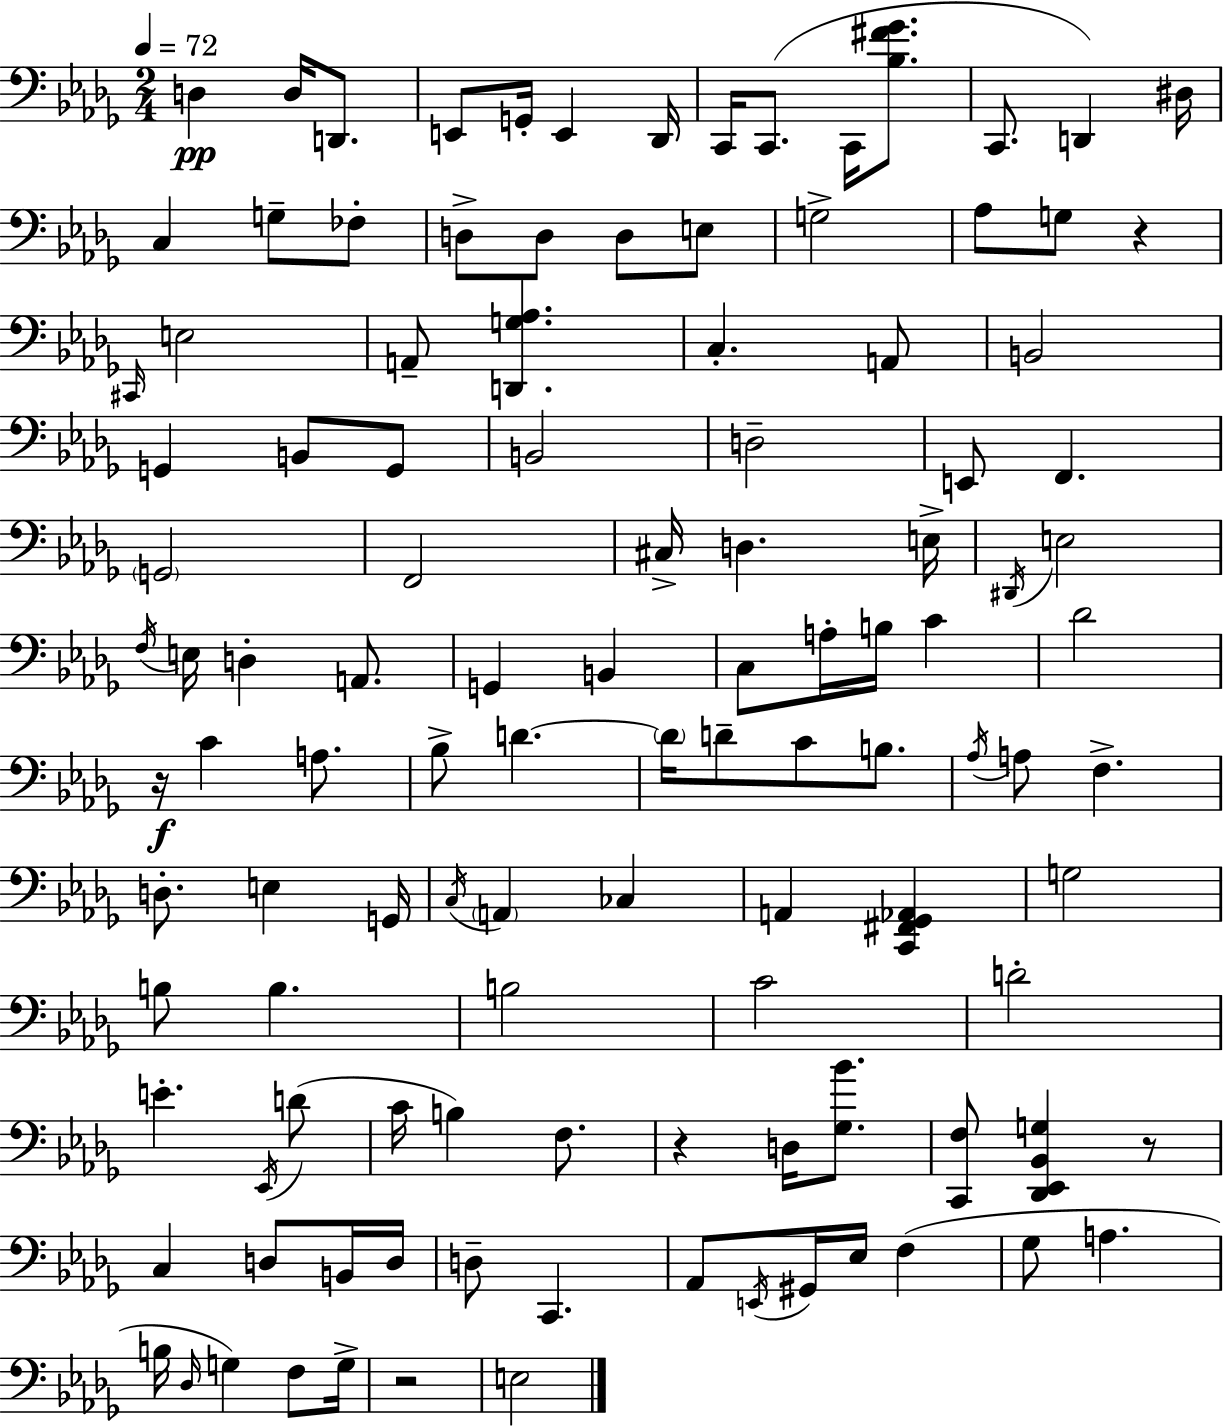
{
  \clef bass
  \numericTimeSignature
  \time 2/4
  \key bes \minor
  \tempo 4 = 72
  d4\pp d16 d,8. | e,8 g,16-. e,4 des,16 | c,16 c,8.( c,16 <bes fis' ges'>8. | c,8. d,4) dis16 | \break c4 g8-- fes8-. | d8-> d8 d8 e8 | g2-> | aes8 g8 r4 | \break \grace { cis,16 } e2 | a,8-- <d, g aes>4. | c4.-. a,8 | b,2 | \break g,4 b,8 g,8 | b,2 | d2-- | e,8 f,4. | \break \parenthesize g,2 | f,2 | cis16-> d4. e16-> | \acciaccatura { dis,16 } e2 | \break \acciaccatura { f16 } e16 d4-. a,8. | g,4 b,4 | c8 a16-. b16 c'4 | des'2 | \break r16\f c'4 a8. | bes8-> d'4.~ | \parenthesize d'16 d'8-- c'8 b8. | \acciaccatura { aes16 } a8 f4.-> | \break d8.-. e4 g,16 | \acciaccatura { c16 } \parenthesize a,4 ces4 | a,4 <c, fis, ges, aes,>4 | g2 | \break b8 b4. | b2 | c'2 | d'2-. | \break e'4.-. \acciaccatura { ees,16 } d'8( | c'16 b4) f8. | r4 d16 <ges bes'>8. | <c, f>8 <des, ees, bes, g>4 r8 | \break c4 d8 b,16 d16 | d8-- c,4. | aes,8 \acciaccatura { e,16 } gis,16 ees16 f4( | ges8 a4. | \break b16 \grace { des16 } g4) f8 g16-> | r2 | e2 | \bar "|."
}